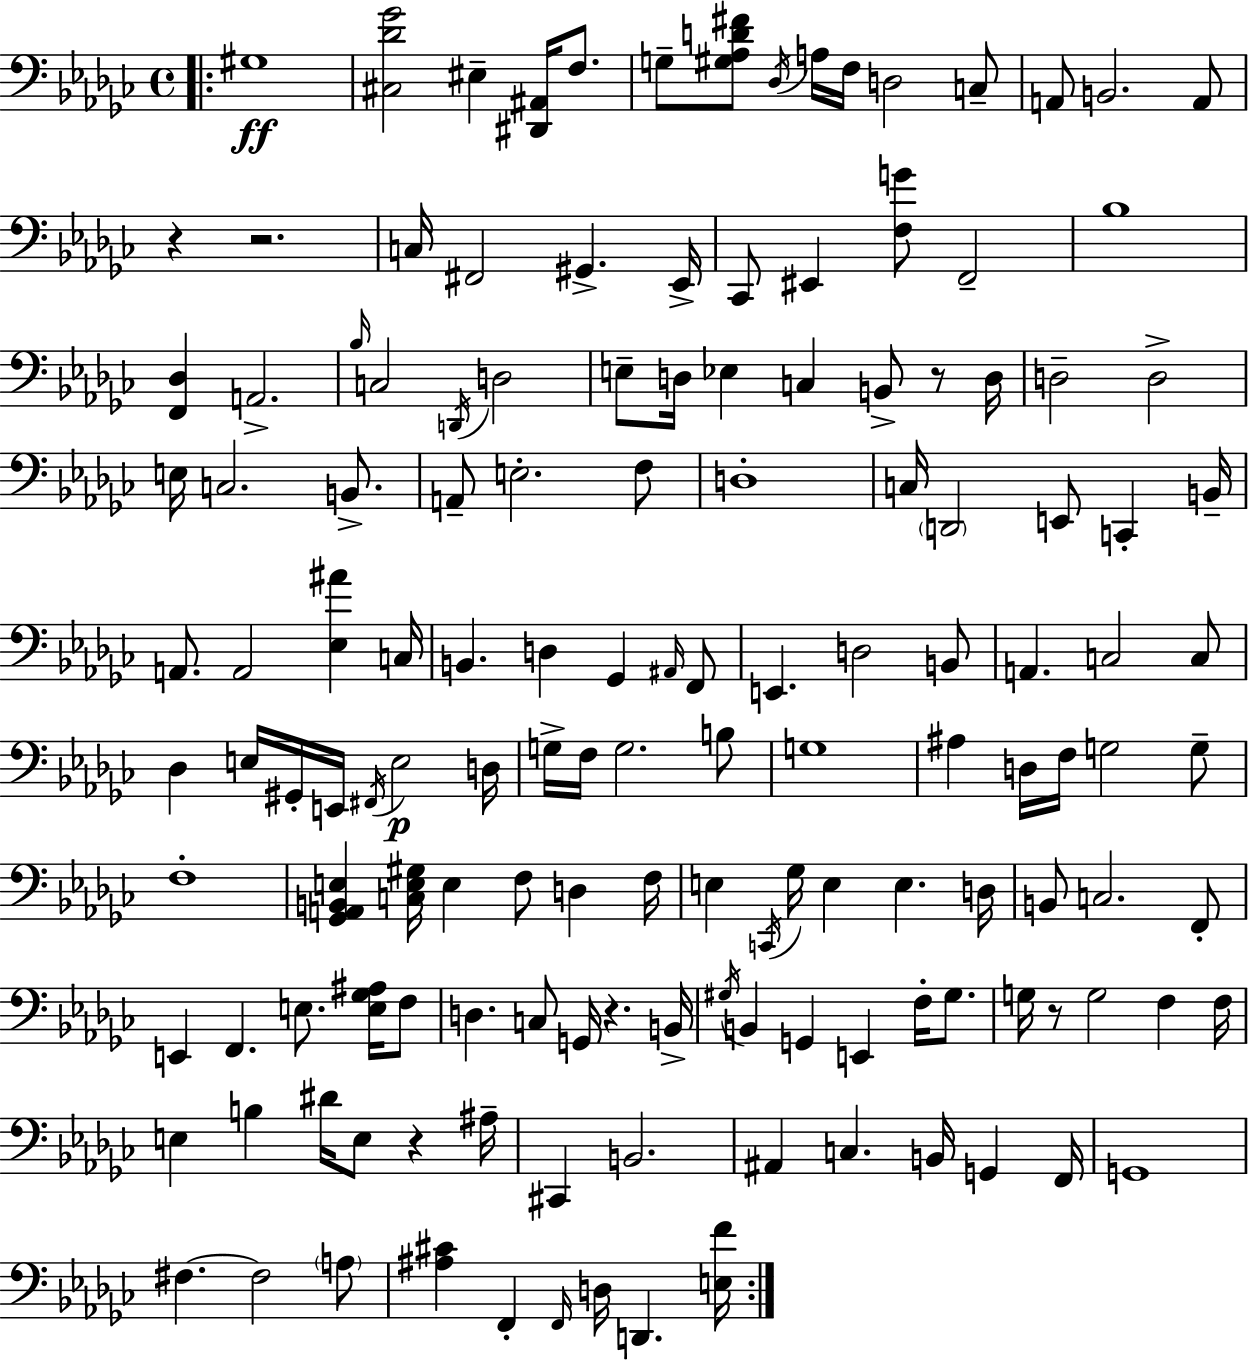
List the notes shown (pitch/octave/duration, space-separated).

G#3/w [C#3,Db4,Gb4]/h E#3/q [D#2,A#2]/s F3/e. G3/e [G#3,Ab3,D4,F#4]/e {Db3/s} A3/s F3/s D3/h C3/e A2/e B2/h. A2/e R/q R/h. C3/s F#2/h G#2/q. Eb2/s Cb2/e E#2/q [F3,G4]/e F2/h Bb3/w [F2,Db3]/q A2/h. {Bb3/s} C3/h {D2/s} D3/h E3/e D3/s Eb3/q C3/q B2/e R/e D3/s D3/h D3/h E3/s C3/h. B2/e. A2/e E3/h. F3/e D3/w C3/s D2/h E2/e C2/q B2/s A2/e. A2/h [Eb3,A#4]/q C3/s B2/q. D3/q Gb2/q {A#2/s} F2/e E2/q. D3/h B2/e A2/q. C3/h C3/e Db3/q E3/s G#2/s E2/s {F#2/s} E3/h D3/s G3/s F3/s G3/h. B3/e G3/w A#3/q D3/s F3/s G3/h G3/e F3/w [Gb2,A2,B2,E3]/q [C3,E3,G#3]/s E3/q F3/e D3/q F3/s E3/q {C2/s} Gb3/s E3/q E3/q. D3/s B2/e C3/h. F2/e E2/q F2/q. E3/e. [E3,Gb3,A#3]/s F3/e D3/q. C3/e G2/s R/q. B2/s {G#3/s} B2/q G2/q E2/q F3/s G#3/e. G3/s R/e G3/h F3/q F3/s E3/q B3/q D#4/s E3/e R/q A#3/s C#2/q B2/h. A#2/q C3/q. B2/s G2/q F2/s G2/w F#3/q. F#3/h A3/e [A#3,C#4]/q F2/q {F2/s} D3/s D2/q. [E3,F4]/s